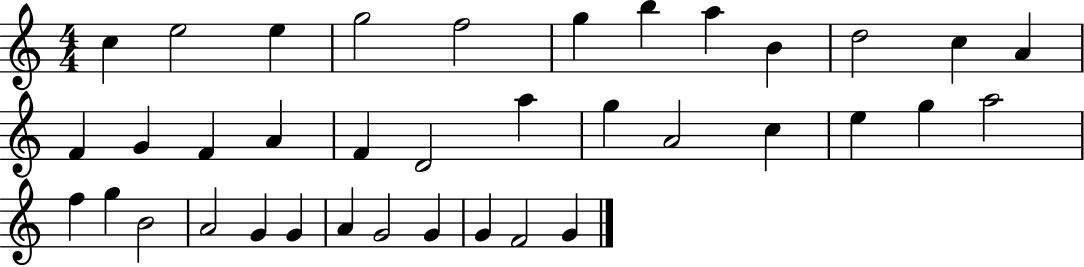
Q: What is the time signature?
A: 4/4